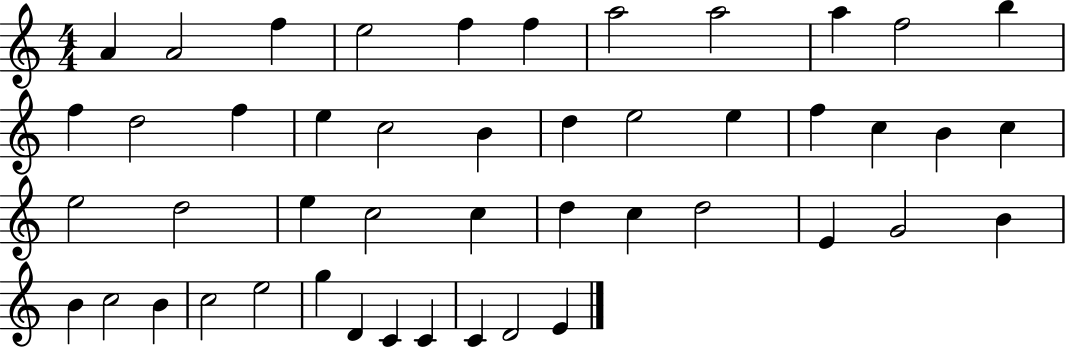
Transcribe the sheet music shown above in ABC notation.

X:1
T:
M:4/4
L:1/8
K:C
A2 A4 f2 | e4 f2 f2 | a4 a4 | a2 f4 b2 |
f2 d4 f2 | e2 c4 B2 | d2 e4 e2 | f2 c2 B2 c2 |
e4 d4 | e2 c4 c2 | d2 c2 d4 | E2 G4 B2 |
B2 c4 B2 | c4 e4 | g2 D2 C2 C2 | C2 D4 E2 |]